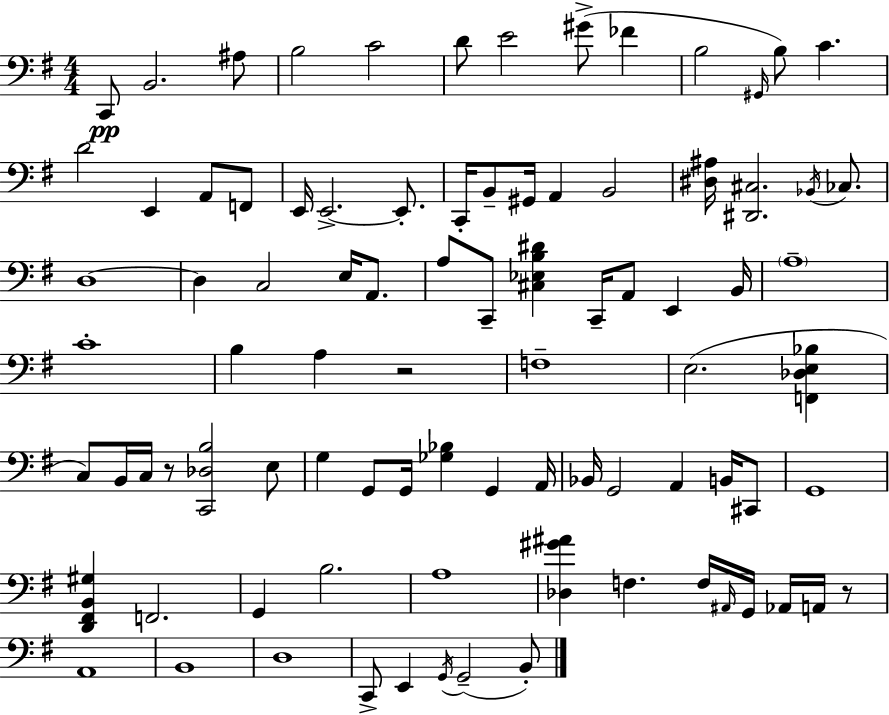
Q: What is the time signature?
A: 4/4